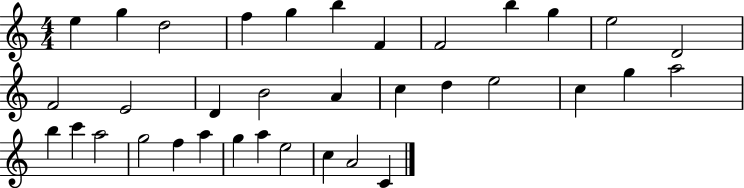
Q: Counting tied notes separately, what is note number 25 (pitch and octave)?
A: C6